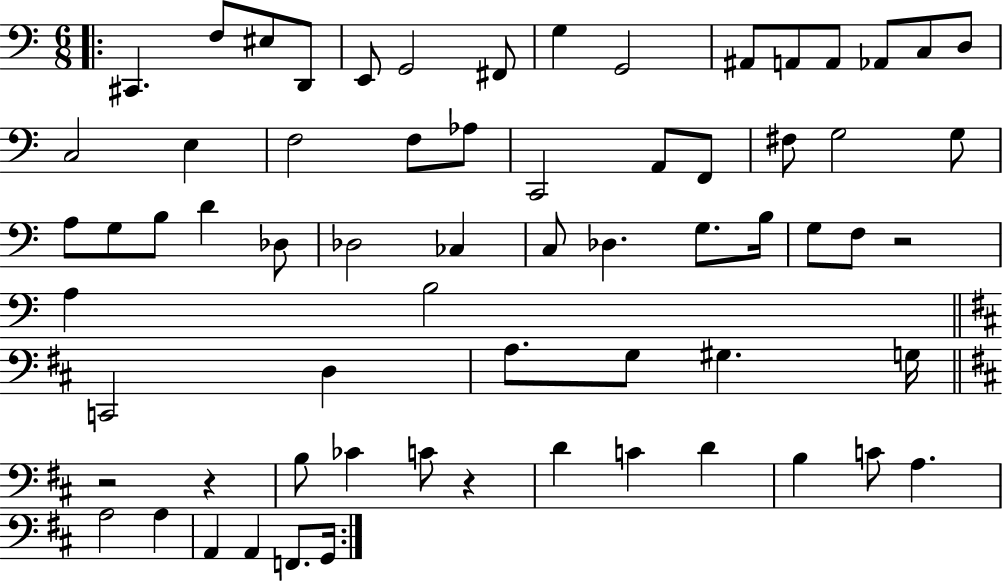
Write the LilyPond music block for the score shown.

{
  \clef bass
  \numericTimeSignature
  \time 6/8
  \key c \major
  \repeat volta 2 { \bar ".|:" cis,4. f8 eis8 d,8 | e,8 g,2 fis,8 | g4 g,2 | ais,8 a,8 a,8 aes,8 c8 d8 | \break c2 e4 | f2 f8 aes8 | c,2 a,8 f,8 | fis8 g2 g8 | \break a8 g8 b8 d'4 des8 | des2 ces4 | c8 des4. g8. b16 | g8 f8 r2 | \break a4 b2 | \bar "||" \break \key d \major c,2 d4 | a8. g8 gis4. g16 | \bar "||" \break \key d \major r2 r4 | b8 ces'4 c'8 r4 | d'4 c'4 d'4 | b4 c'8 a4. | \break a2 a4 | a,4 a,4 f,8. g,16 | }
}